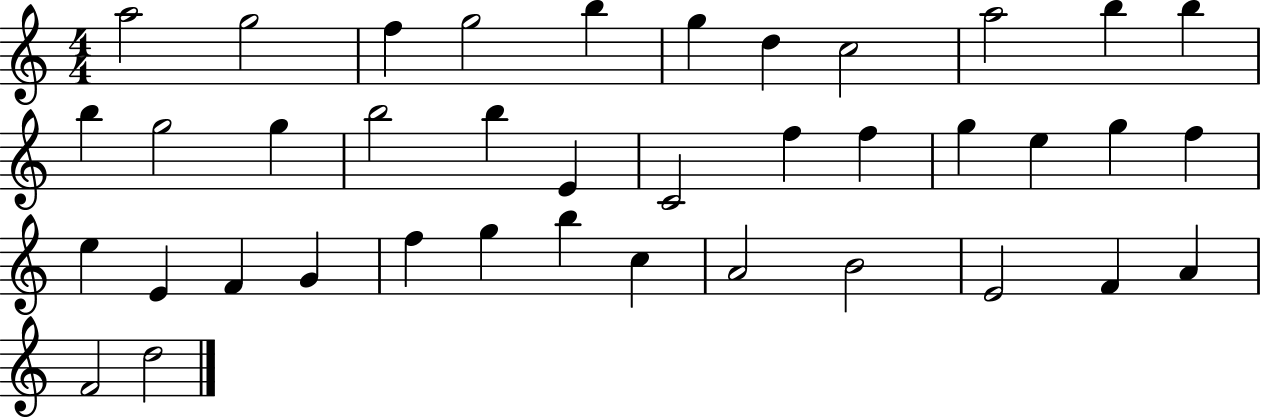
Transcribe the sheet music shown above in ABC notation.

X:1
T:
M:4/4
L:1/8
K:C
a4 g4 | f2 g4 b2 | g2 d2 c4 | a4 b2 b2 |
b2 g4 g2 | b4 b2 E2 | C4 f2 f2 | g2 e2 g2 f2 |
e2 E2 F2 G2 | f2 g2 b2 c2 | A4 B4 | E4 F2 A2 |
F4 d4 |]